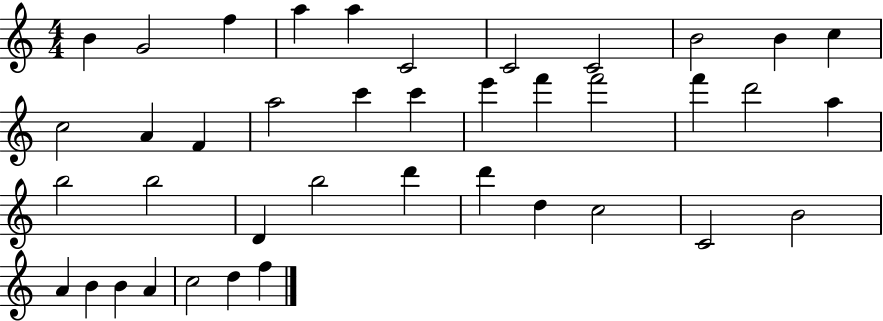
{
  \clef treble
  \numericTimeSignature
  \time 4/4
  \key c \major
  b'4 g'2 f''4 | a''4 a''4 c'2 | c'2 c'2 | b'2 b'4 c''4 | \break c''2 a'4 f'4 | a''2 c'''4 c'''4 | e'''4 f'''4 f'''2 | f'''4 d'''2 a''4 | \break b''2 b''2 | d'4 b''2 d'''4 | d'''4 d''4 c''2 | c'2 b'2 | \break a'4 b'4 b'4 a'4 | c''2 d''4 f''4 | \bar "|."
}